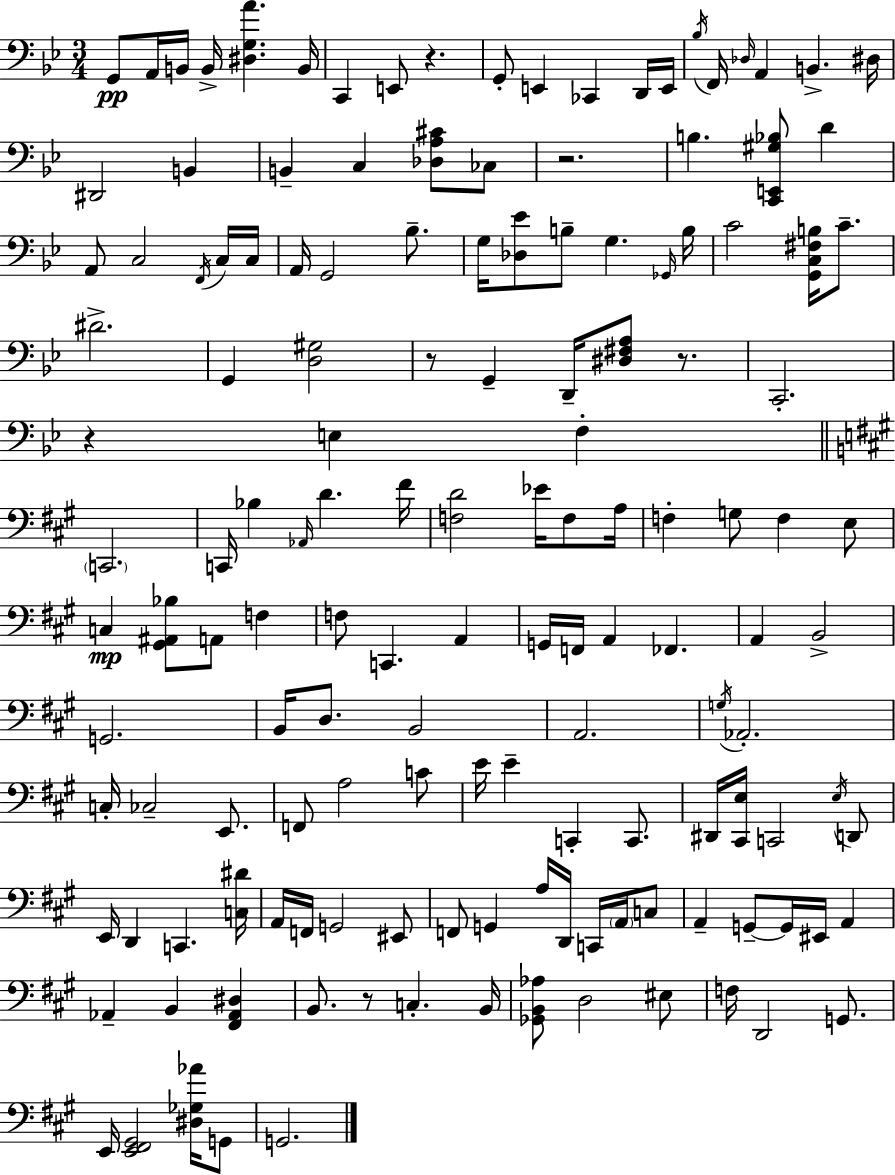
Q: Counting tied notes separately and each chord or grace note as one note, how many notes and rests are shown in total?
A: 146